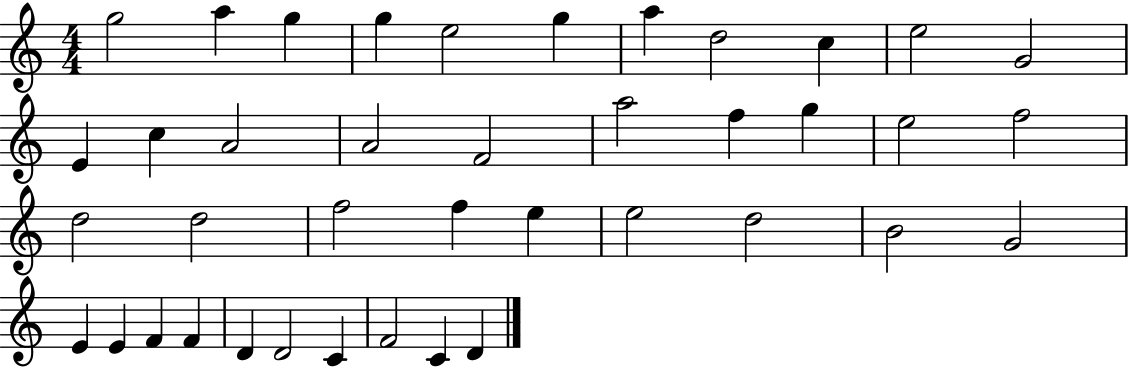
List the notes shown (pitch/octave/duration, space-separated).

G5/h A5/q G5/q G5/q E5/h G5/q A5/q D5/h C5/q E5/h G4/h E4/q C5/q A4/h A4/h F4/h A5/h F5/q G5/q E5/h F5/h D5/h D5/h F5/h F5/q E5/q E5/h D5/h B4/h G4/h E4/q E4/q F4/q F4/q D4/q D4/h C4/q F4/h C4/q D4/q